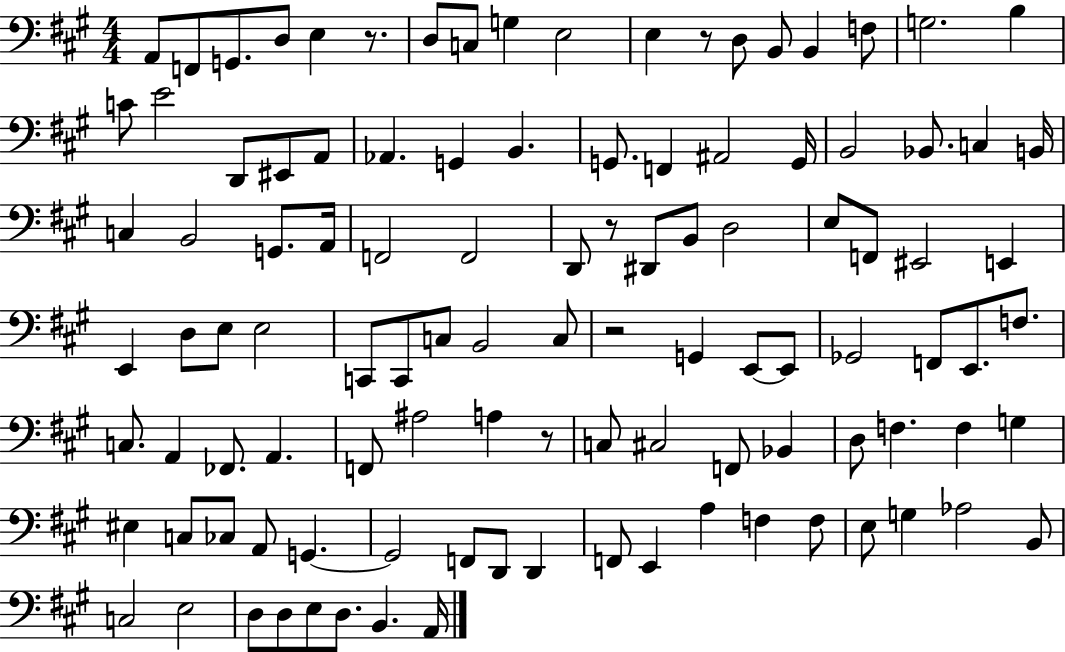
A2/e F2/e G2/e. D3/e E3/q R/e. D3/e C3/e G3/q E3/h E3/q R/e D3/e B2/e B2/q F3/e G3/h. B3/q C4/e E4/h D2/e E#2/e A2/e Ab2/q. G2/q B2/q. G2/e. F2/q A#2/h G2/s B2/h Bb2/e. C3/q B2/s C3/q B2/h G2/e. A2/s F2/h F2/h D2/e R/e D#2/e B2/e D3/h E3/e F2/e E#2/h E2/q E2/q D3/e E3/e E3/h C2/e C2/e C3/e B2/h C3/e R/h G2/q E2/e E2/e Gb2/h F2/e E2/e. F3/e. C3/e. A2/q Fb2/e. A2/q. F2/e A#3/h A3/q R/e C3/e C#3/h F2/e Bb2/q D3/e F3/q. F3/q G3/q E#3/q C3/e Cb3/e A2/e G2/q. G2/h F2/e D2/e D2/q F2/e E2/q A3/q F3/q F3/e E3/e G3/q Ab3/h B2/e C3/h E3/h D3/e D3/e E3/e D3/e. B2/q. A2/s